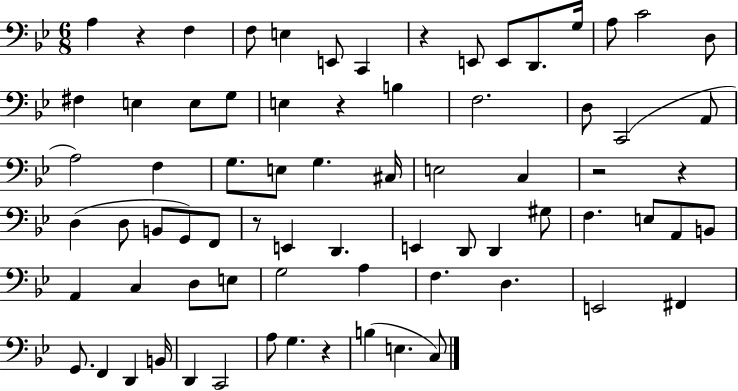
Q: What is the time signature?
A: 6/8